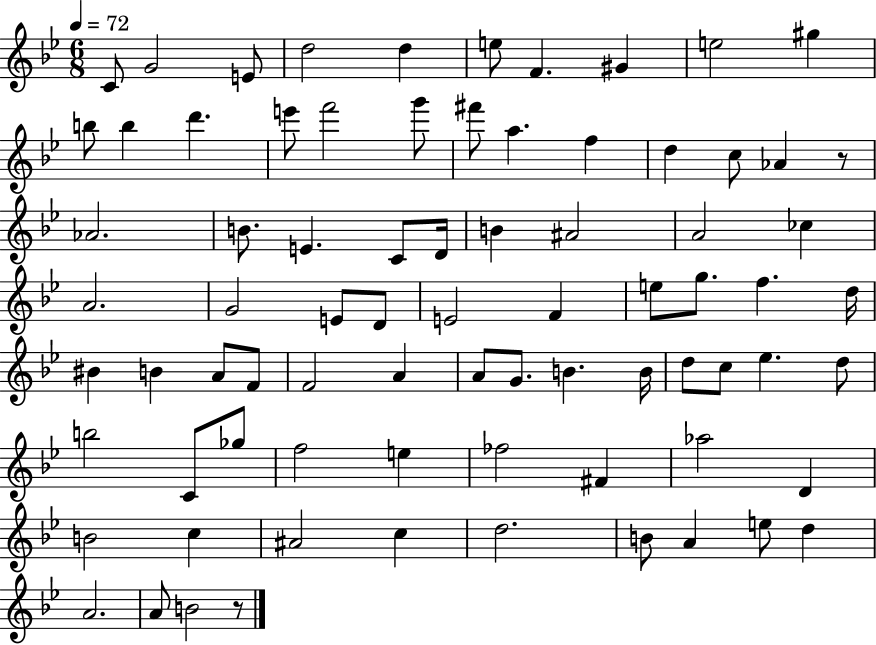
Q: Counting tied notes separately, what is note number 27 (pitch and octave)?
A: D4